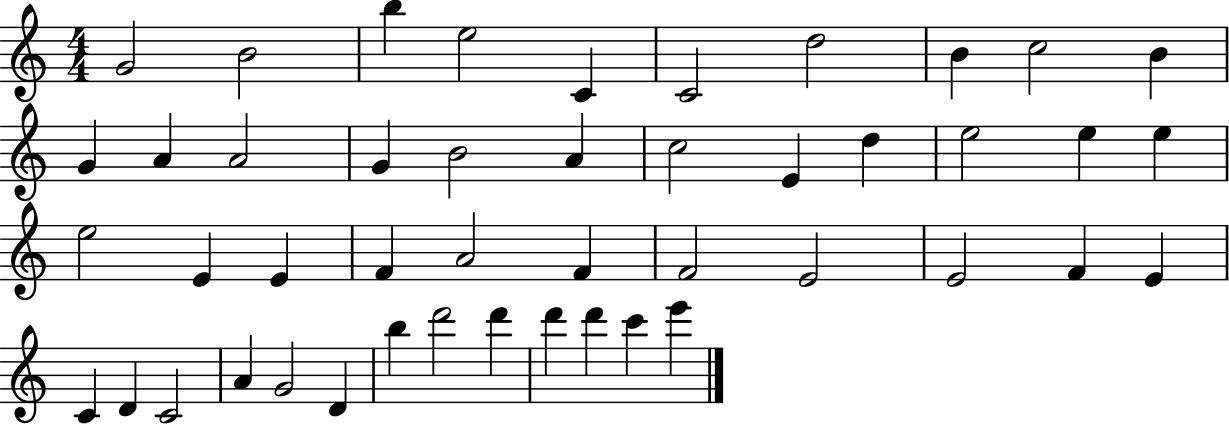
X:1
T:
M:4/4
L:1/8
K:C
G4 B4 | b2 e4 C2 | C4 d4 | B2 c4 B2 |
G2 A2 A4 | G2 B4 A2 | c4 E2 d2 | e4 e2 e2 |
e4 E2 E2 | F2 A4 F2 | F4 E4 | E4 F2 E2 |
C2 D2 C4 | A2 G4 D2 | b2 d'4 d'2 | d'2 d'2 c'2 e'2 |]